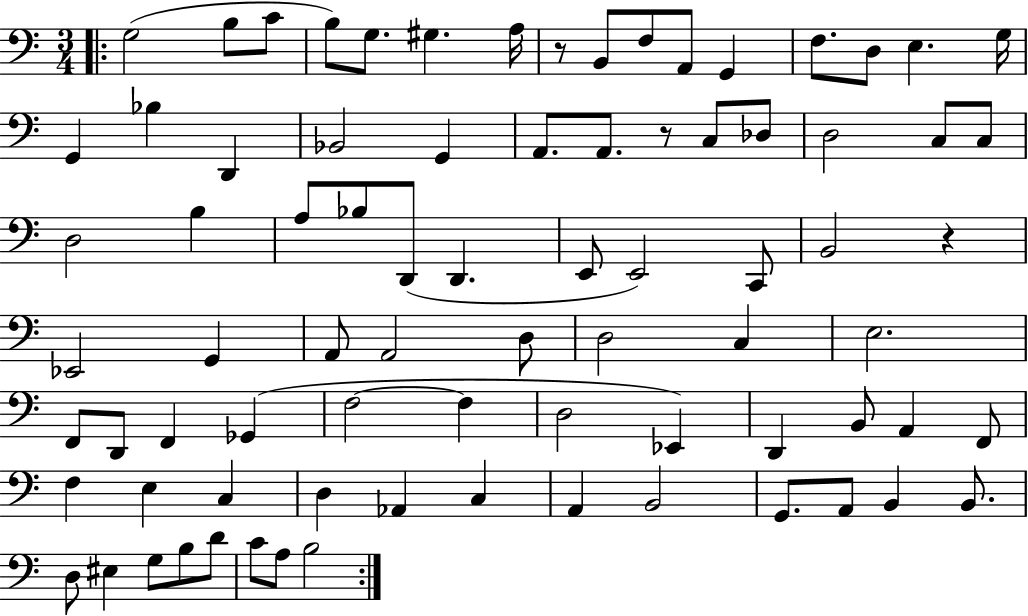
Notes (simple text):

G3/h B3/e C4/e B3/e G3/e. G#3/q. A3/s R/e B2/e F3/e A2/e G2/q F3/e. D3/e E3/q. G3/s G2/q Bb3/q D2/q Bb2/h G2/q A2/e. A2/e. R/e C3/e Db3/e D3/h C3/e C3/e D3/h B3/q A3/e Bb3/e D2/e D2/q. E2/e E2/h C2/e B2/h R/q Eb2/h G2/q A2/e A2/h D3/e D3/h C3/q E3/h. F2/e D2/e F2/q Gb2/q F3/h F3/q D3/h Eb2/q D2/q B2/e A2/q F2/e F3/q E3/q C3/q D3/q Ab2/q C3/q A2/q B2/h G2/e. A2/e B2/q B2/e. D3/e E#3/q G3/e B3/e D4/e C4/e A3/e B3/h